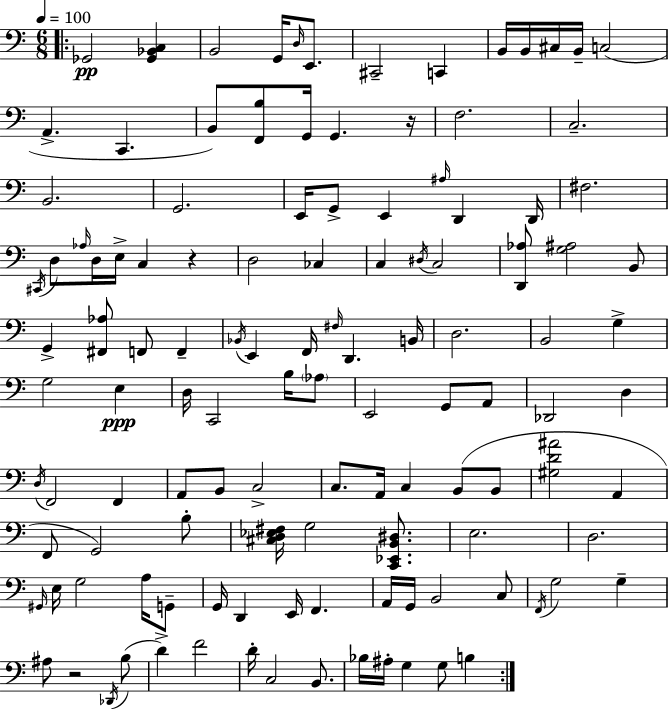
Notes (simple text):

Gb2/h [Gb2,Bb2,C3]/q B2/h G2/s {D3/s} E2/e. C#2/h C2/q B2/s B2/s C#3/s B2/s C3/h A2/q. C2/q. B2/e [F2,B3]/e G2/s G2/q. R/s F3/h. C3/h. B2/h. G2/h. E2/s G2/e E2/q {A#3/s} D2/q D2/s F#3/h. {C#2/s} D3/e {Ab3/s} D3/s E3/s C3/q R/q D3/h Cb3/q C3/q {D#3/s} C3/h [D2,Ab3]/e [G3,A#3]/h B2/e G2/q [F#2,Ab3]/e F2/e F2/q {Bb2/s} E2/q F2/s {F#3/s} D2/q. B2/s D3/h. B2/h G3/q G3/h E3/q D3/s C2/h B3/s Ab3/e E2/h G2/e A2/e Db2/h D3/q {D3/s} F2/h F2/q A2/e B2/e C3/h C3/e. A2/s C3/q B2/e B2/e [G#3,D4,A#4]/h A2/q F2/e G2/h B3/e [C#3,D3,Eb3,F#3]/s G3/h [C2,Eb2,B2,D#3]/e. E3/h. D3/h. {G#2/s} E3/s G3/h A3/s G2/e G2/s D2/q E2/s F2/q. A2/s G2/s B2/h C3/e {F2/s} G3/h G3/q A#3/e R/h {Db2/s} B3/e D4/q F4/h D4/s C3/h B2/e. Bb3/s A#3/s G3/q G3/e B3/q